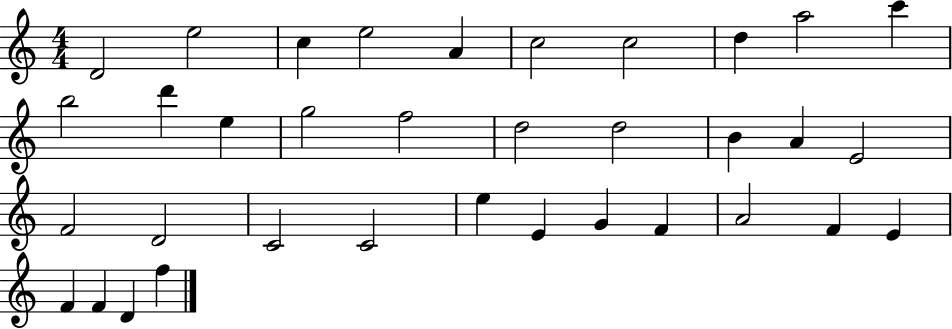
D4/h E5/h C5/q E5/h A4/q C5/h C5/h D5/q A5/h C6/q B5/h D6/q E5/q G5/h F5/h D5/h D5/h B4/q A4/q E4/h F4/h D4/h C4/h C4/h E5/q E4/q G4/q F4/q A4/h F4/q E4/q F4/q F4/q D4/q F5/q